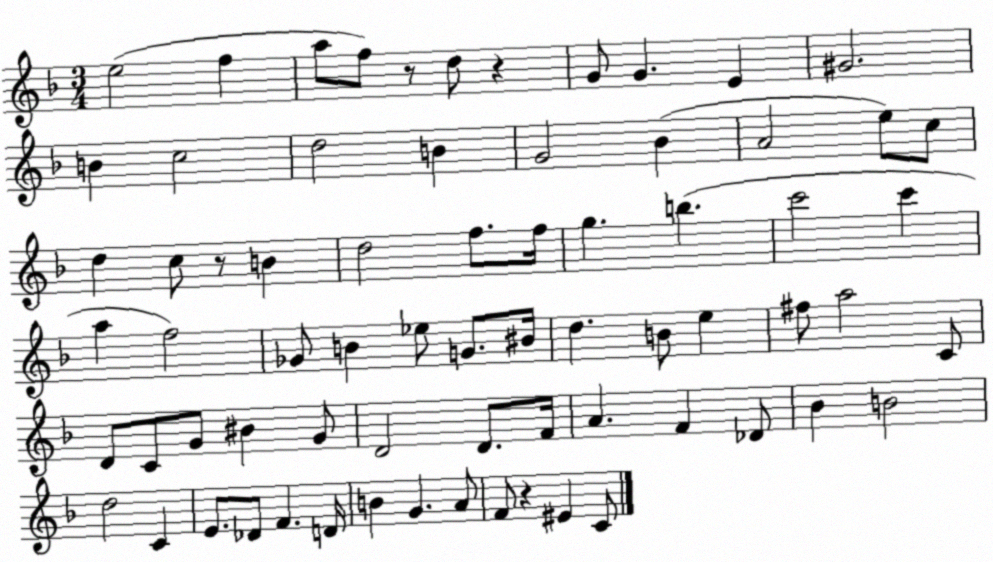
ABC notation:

X:1
T:
M:3/4
L:1/8
K:F
(e4 f2 | a f) z d z2 | G G3 E2 | ^G6 |
=B2 c4 | d4 =B2 | G4 (B2 | A4 e) c |
d2 c z =B2 | d4 f3/2 f/2 | g3 (=b3 | c'4 c'2 |
a2 f4) | _G =B2 _e =G3/2 ^B/2 | d3 =B e2 | ^f a4 C |
D C G ^B2 G | D4 D3/2 F/2 | A3 F2 _D | B2 =B4 |
d4 C2 | E3/2 _D F3 =D/2 | =B2 G3 A | F z2 ^E2 C |]